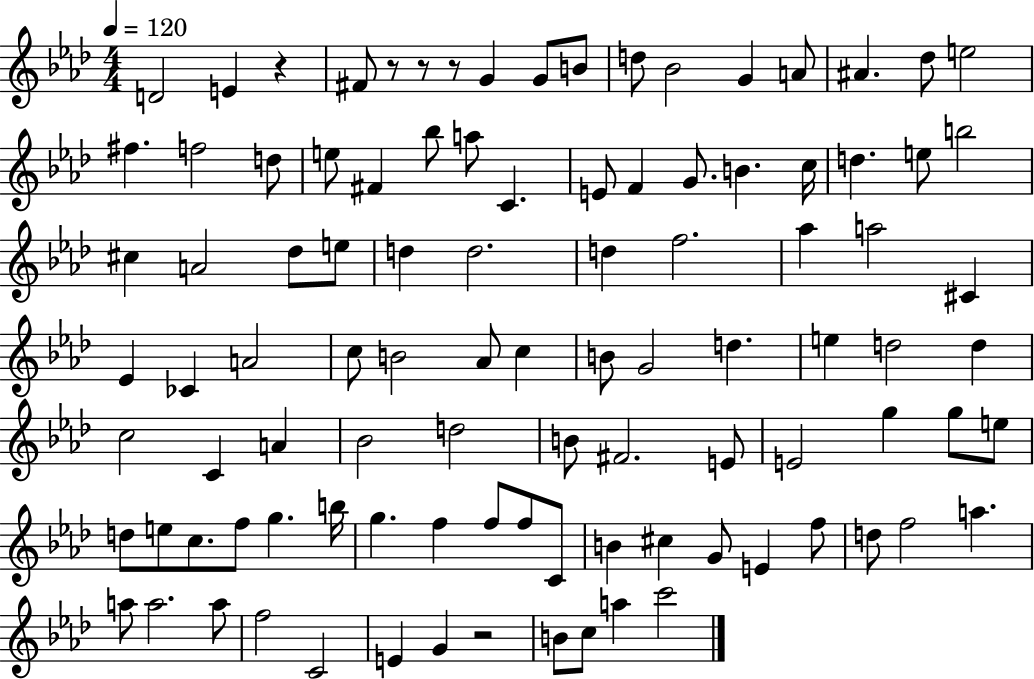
X:1
T:
M:4/4
L:1/8
Q:1/4=120
K:Ab
=D4 =E2 z2 | ^F z z z G2 G =B | =d B4 G2 =A | ^A3 d =e4 |
^f3 =f4 =d | =e ^F2 b =a C3 | =E F2 G3/2 =B3 c/2 | =d3 =e =b4 |
^c2 =A4 d =e | =d2 =d6 | =d2 f6 | a2 =a4 ^C2 |
E2 _C2 =A4 | c =B4 A c2 | =B G4 =d3 | =e2 =d4 =d2 |
c4 C2 =A2 | B4 =d4 | =B ^F6 =E | =E4 g2 g =e |
=d =e c3/2 f g3 =b/2 | g3 f2 f f C | =B2 ^c2 G =E2 f | =d f4 =a3 |
=a =a6 =a | f4 C4 | =E2 G2 z4 | =B c =a2 c'4 |]